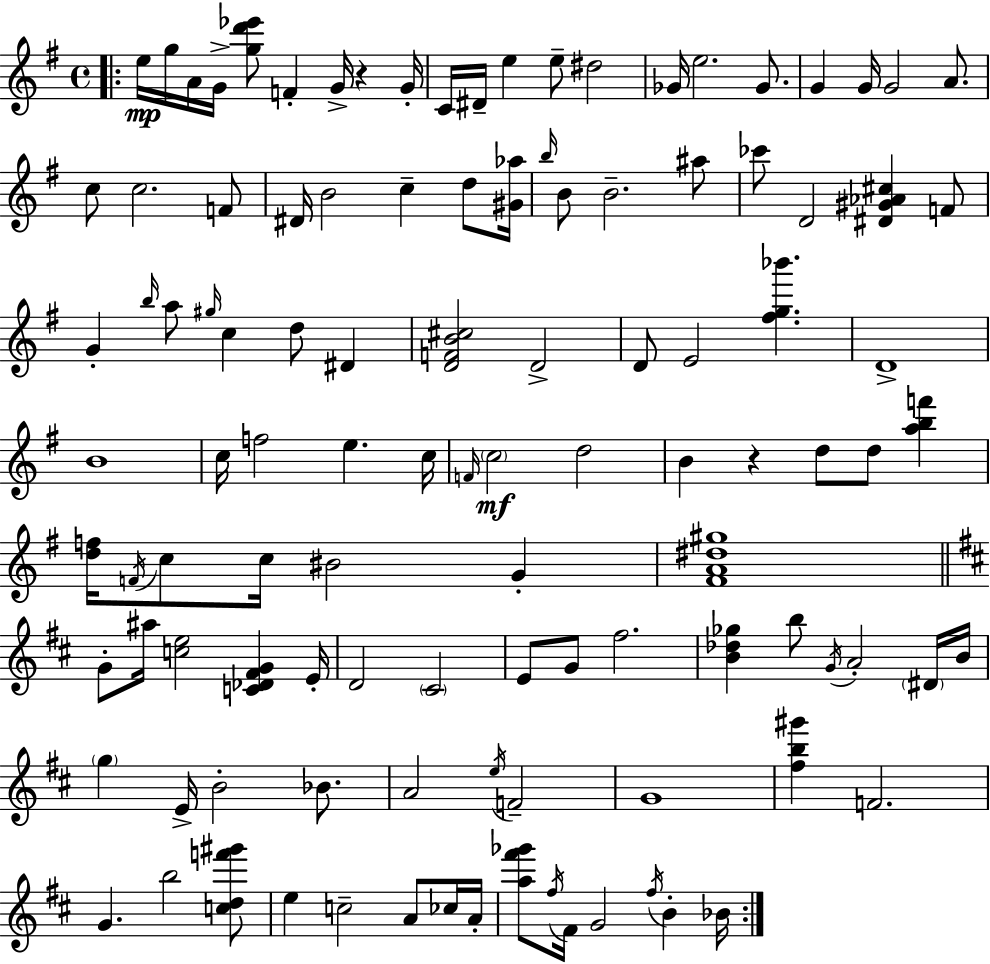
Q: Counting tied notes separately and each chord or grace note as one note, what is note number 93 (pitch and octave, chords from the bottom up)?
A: [F#5,B5,G#6]